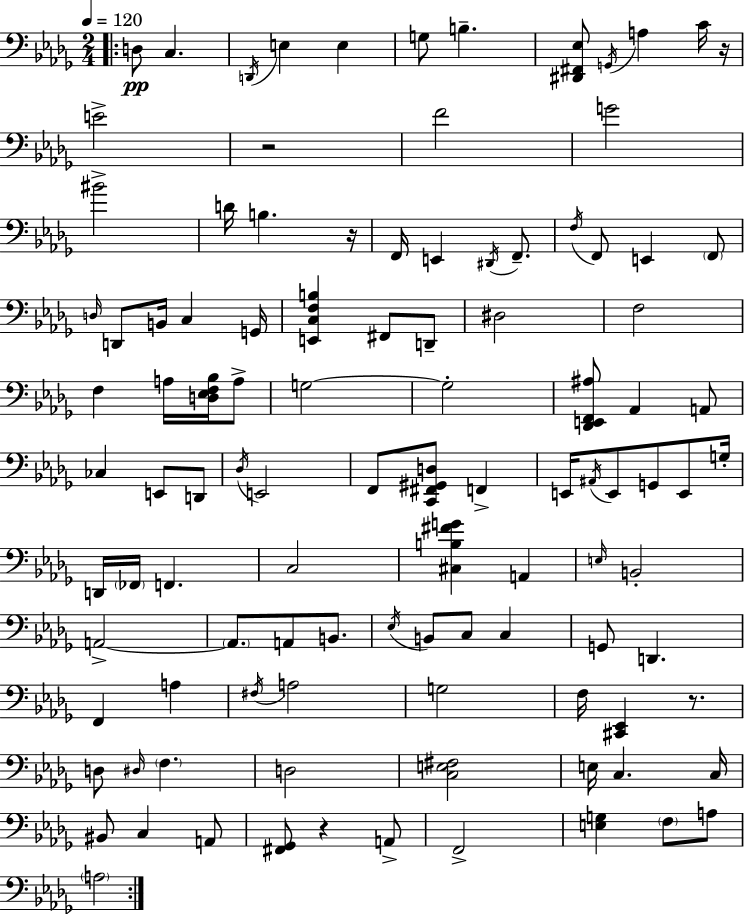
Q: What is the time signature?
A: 2/4